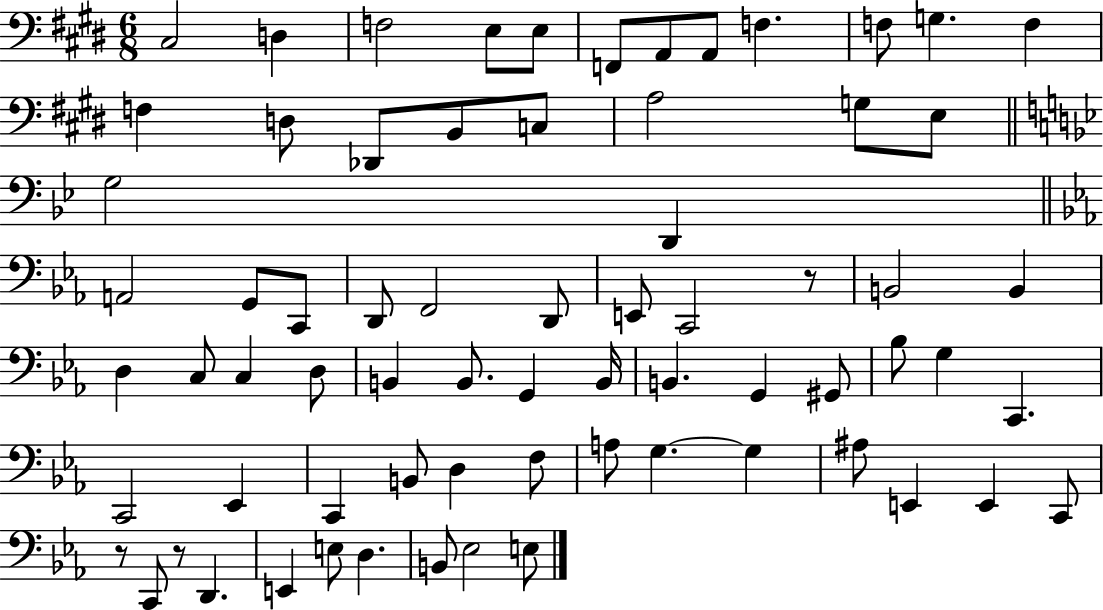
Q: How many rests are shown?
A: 3